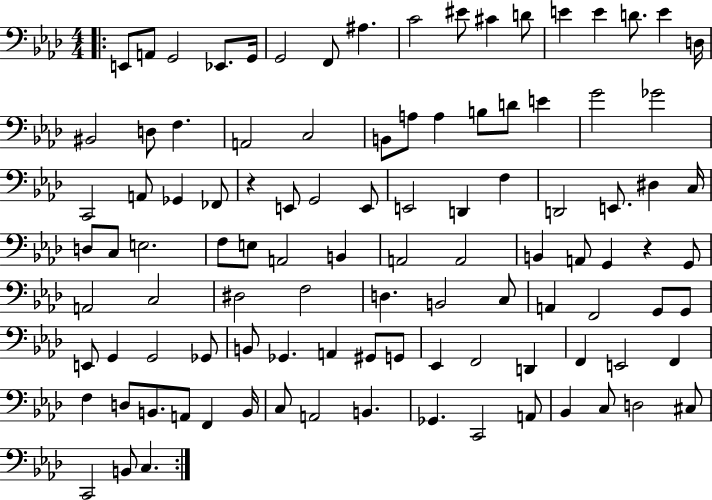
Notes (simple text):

E2/e A2/e G2/h Eb2/e. G2/s G2/h F2/e A#3/q. C4/h E#4/e C#4/q D4/e E4/q E4/q D4/e. E4/q D3/s B#2/h D3/e F3/q. A2/h C3/h B2/e A3/e A3/q B3/e D4/e E4/q G4/h Gb4/h C2/h A2/e Gb2/q Fb2/e R/q E2/e G2/h E2/e E2/h D2/q F3/q D2/h E2/e. D#3/q C3/s D3/e C3/e E3/h. F3/e E3/e A2/h B2/q A2/h A2/h B2/q A2/e G2/q R/q G2/e A2/h C3/h D#3/h F3/h D3/q. B2/h C3/e A2/q F2/h G2/e G2/e E2/e G2/q G2/h Gb2/e B2/e Gb2/q. A2/q G#2/e G2/e Eb2/q F2/h D2/q F2/q E2/h F2/q F3/q D3/e B2/e. A2/e F2/q B2/s C3/e A2/h B2/q. Gb2/q. C2/h A2/e Bb2/q C3/e D3/h C#3/e C2/h B2/e C3/q.